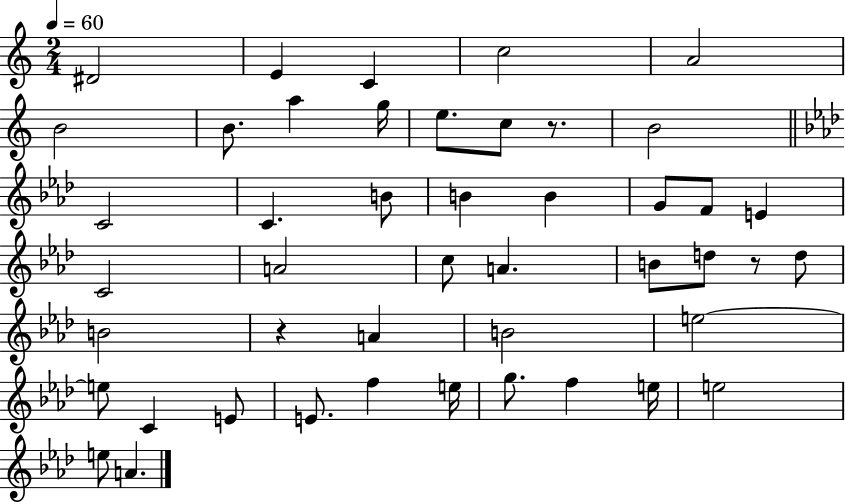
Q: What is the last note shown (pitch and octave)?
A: A4